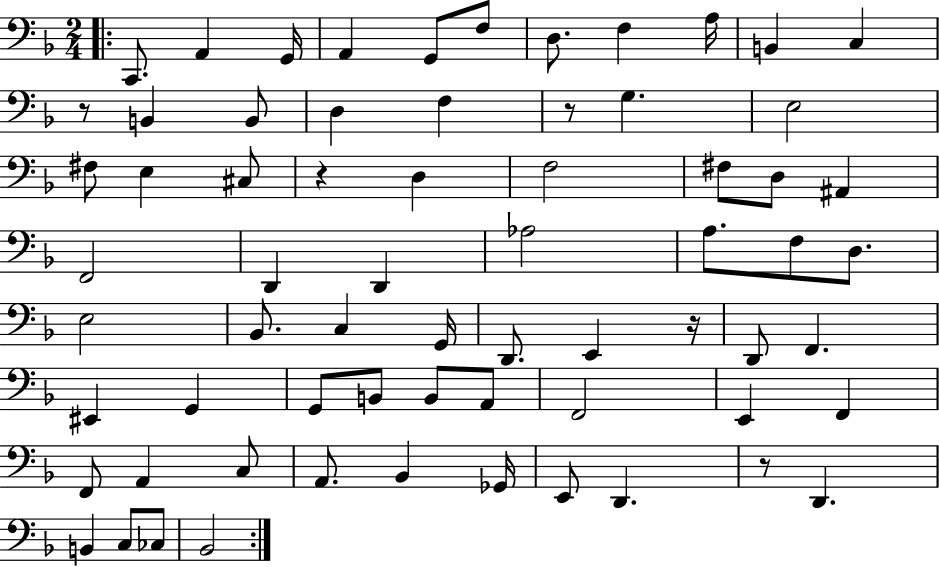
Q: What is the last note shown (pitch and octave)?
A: Bb2